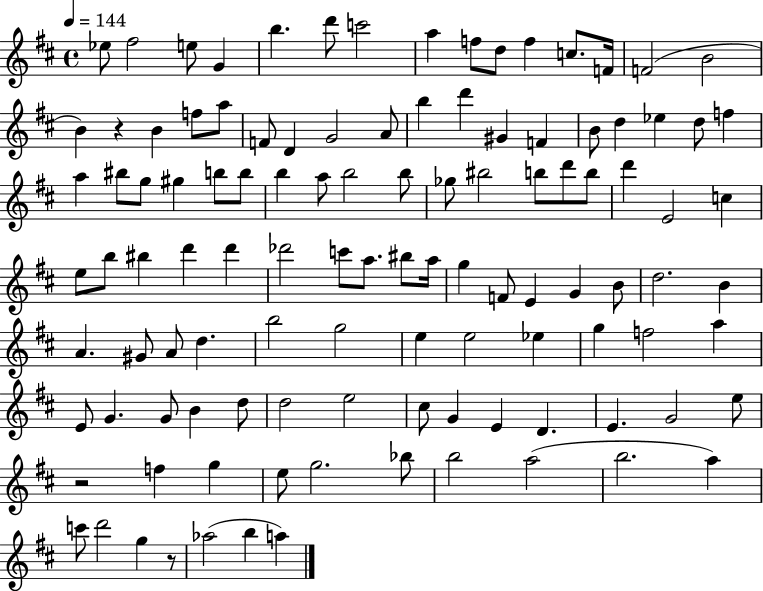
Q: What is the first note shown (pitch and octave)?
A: Eb5